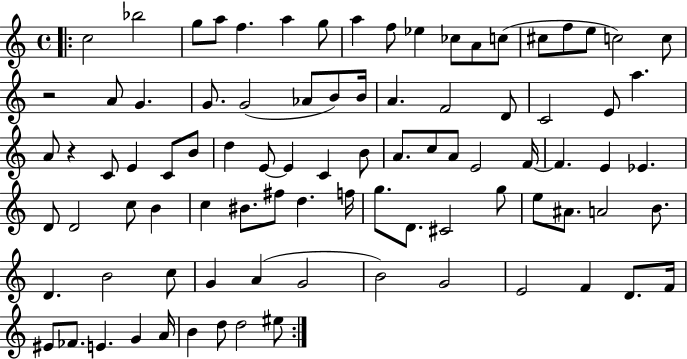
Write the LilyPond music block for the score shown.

{
  \clef treble
  \time 4/4
  \defaultTimeSignature
  \key c \major
  \repeat volta 2 { \bar ".|:" c''2 bes''2 | g''8 a''8 f''4. a''4 g''8 | a''4 f''8 ees''4 ces''8 a'8 c''8( | cis''8 f''8 e''8 c''2) c''8 | \break r2 a'8 g'4. | g'8. g'2( aes'8 b'8) b'16 | a'4. f'2 d'8 | c'2 e'8 a''4. | \break a'8 r4 c'8 e'4 c'8 b'8 | d''4 e'8~ e'4 c'4 b'8 | a'8. c''8 a'8 e'2 f'16~ | f'4. e'4 ees'4. | \break d'8 d'2 c''8 b'4 | c''4 bis'8. fis''8 d''4. f''16 | g''8. d'8. cis'2 g''8 | e''8 ais'8. a'2 b'8. | \break d'4. b'2 c''8 | g'4 a'4( g'2 | b'2) g'2 | e'2 f'4 d'8. f'16 | \break eis'8 fes'8. e'4. g'4 a'16 | b'4 d''8 d''2 eis''8 | }
}